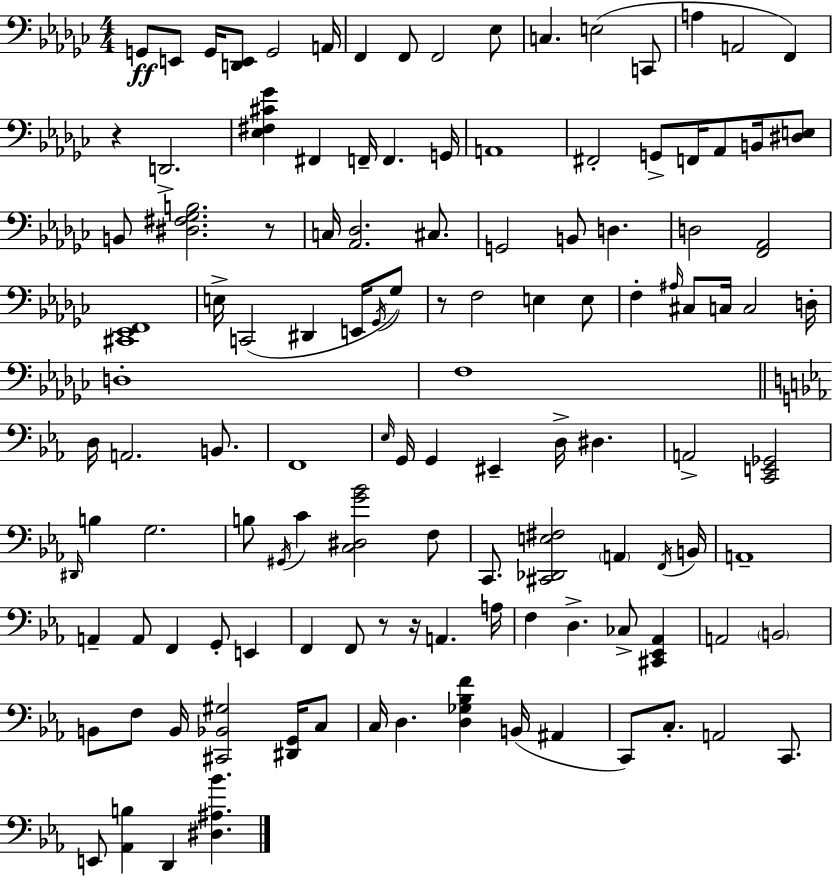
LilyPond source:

{
  \clef bass
  \numericTimeSignature
  \time 4/4
  \key ees \minor
  g,8\ff e,8 g,16 <d, e,>8 g,2 a,16 | f,4 f,8 f,2 ees8 | c4. e2( c,8 | a4 a,2 f,4) | \break r4 d,2.-> | <ees fis cis' ges'>4 fis,4 f,16-- f,4. g,16 | a,1 | fis,2-. g,8-> f,16 aes,8 b,16 <dis e>8 | \break b,8 <dis fis ges b>2. r8 | c16 <aes, des>2. cis8. | g,2 b,8 d4. | d2 <f, aes,>2 | \break <cis, ees, f,>1 | e16-> c,2( dis,4 e,16 \acciaccatura { ges,16 }) ges8 | r8 f2 e4 e8 | f4-. \grace { ais16 } cis8 c16 c2 d16-. | \break d1-. | f1 | \bar "||" \break \key ees \major d16 a,2. b,8. | f,1 | \grace { ees16 } g,16 g,4 eis,4-- d16-> dis4. | a,2-> <c, e, ges,>2 | \break \grace { dis,16 } b4 g2. | b8 \acciaccatura { gis,16 } c'4 <c dis g' bes'>2 f8 | c,8. <cis, des, e fis>2 \parenthesize a,4 \acciaccatura { f,16 } b,16 | a,1-- | \break a,4-- a,8 f,4 g,8-. e,4 | f,4 f,8 r8 r16 a,4. a16 | f4 d4.-> ces8-> <cis, ees, aes,>4 | a,2 \parenthesize b,2 | \break b,8 f8 b,16 <cis, bes, gis>2 <dis, g,>16 c8 | c16 d4. <d ges bes f'>4 b,16( ais,4 | c,8) c8.-. a,2 c,8. | e,8 <aes, b>4 d,4 <dis ais bes'>4. | \break \bar "|."
}